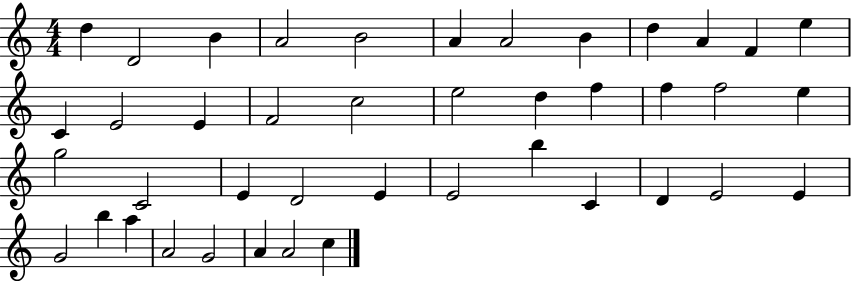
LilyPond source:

{
  \clef treble
  \numericTimeSignature
  \time 4/4
  \key c \major
  d''4 d'2 b'4 | a'2 b'2 | a'4 a'2 b'4 | d''4 a'4 f'4 e''4 | \break c'4 e'2 e'4 | f'2 c''2 | e''2 d''4 f''4 | f''4 f''2 e''4 | \break g''2 c'2 | e'4 d'2 e'4 | e'2 b''4 c'4 | d'4 e'2 e'4 | \break g'2 b''4 a''4 | a'2 g'2 | a'4 a'2 c''4 | \bar "|."
}